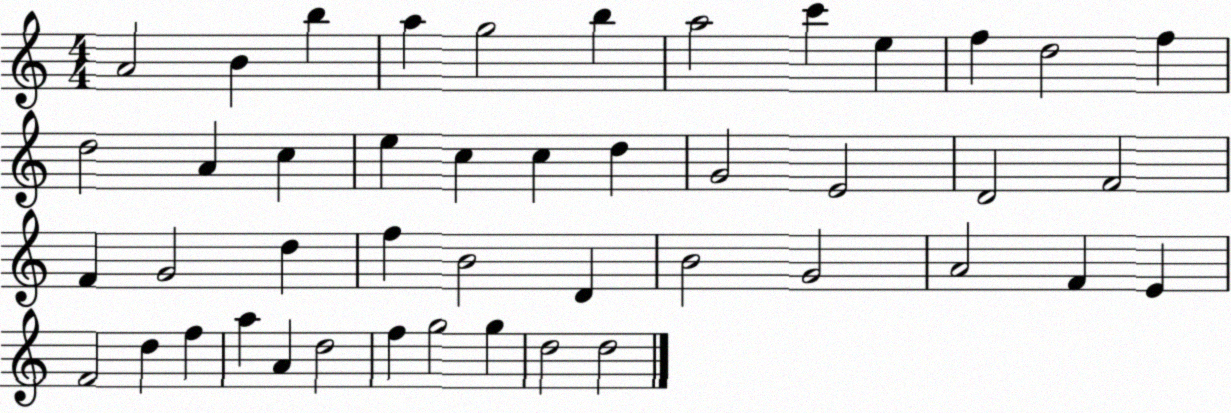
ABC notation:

X:1
T:
M:4/4
L:1/8
K:C
A4 B2 b2 | a2 g4 b2 | a4 c'2 e2 | f2 d4 f2 |
d4 A2 c2 | e2 c2 c2 d2 | G4 E4 | D4 F4 |
F2 G4 d2 | f2 B4 D2 | B4 G4 | A4 F2 E2 |
F4 d2 f2 | a2 A2 d4 | f2 g4 g2 | d4 d4 |]